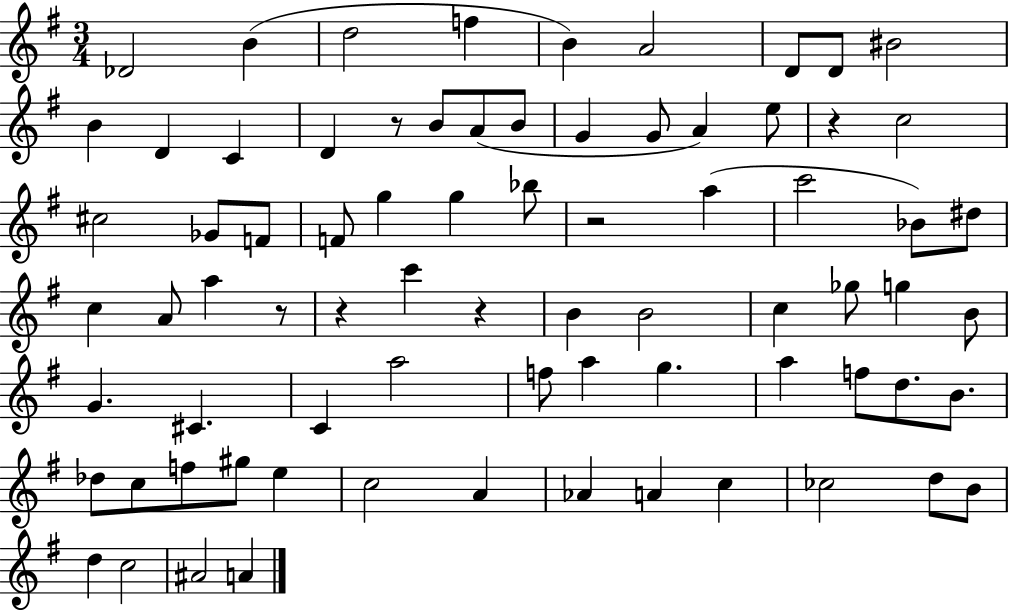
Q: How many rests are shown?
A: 6